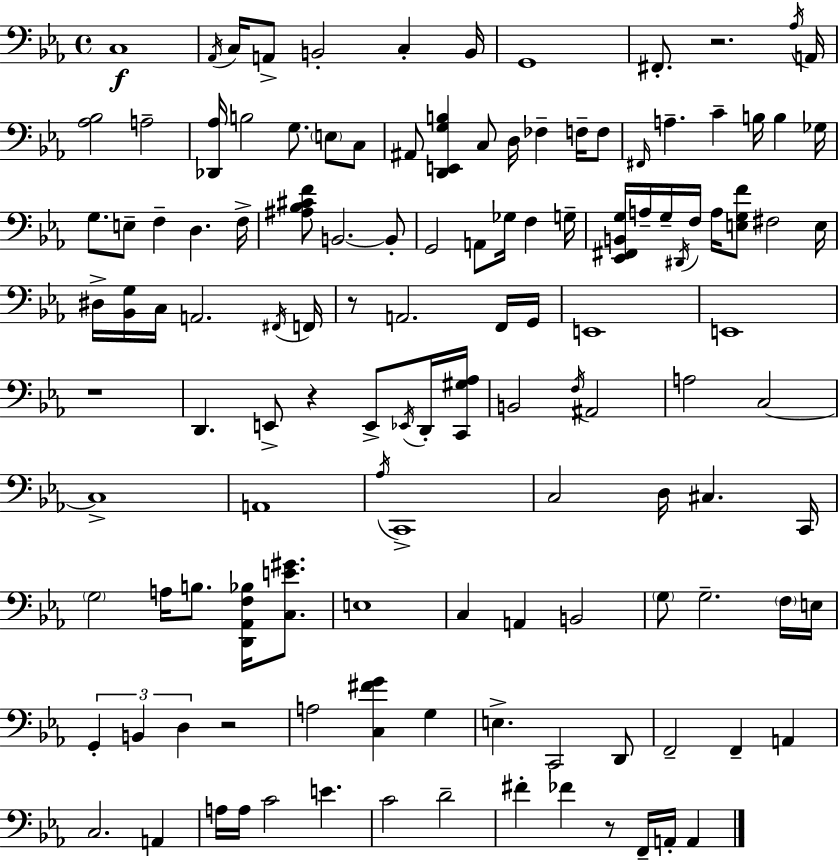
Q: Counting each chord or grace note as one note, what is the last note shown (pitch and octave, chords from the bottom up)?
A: A2